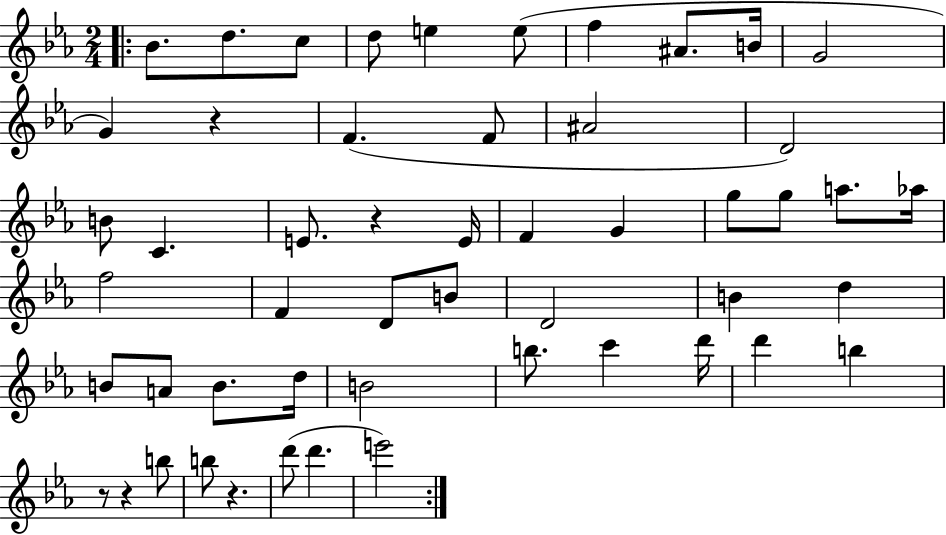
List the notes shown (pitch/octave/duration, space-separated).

Bb4/e. D5/e. C5/e D5/e E5/q E5/e F5/q A#4/e. B4/s G4/h G4/q R/q F4/q. F4/e A#4/h D4/h B4/e C4/q. E4/e. R/q E4/s F4/q G4/q G5/e G5/e A5/e. Ab5/s F5/h F4/q D4/e B4/e D4/h B4/q D5/q B4/e A4/e B4/e. D5/s B4/h B5/e. C6/q D6/s D6/q B5/q R/e R/q B5/e B5/e R/q. D6/e D6/q. E6/h